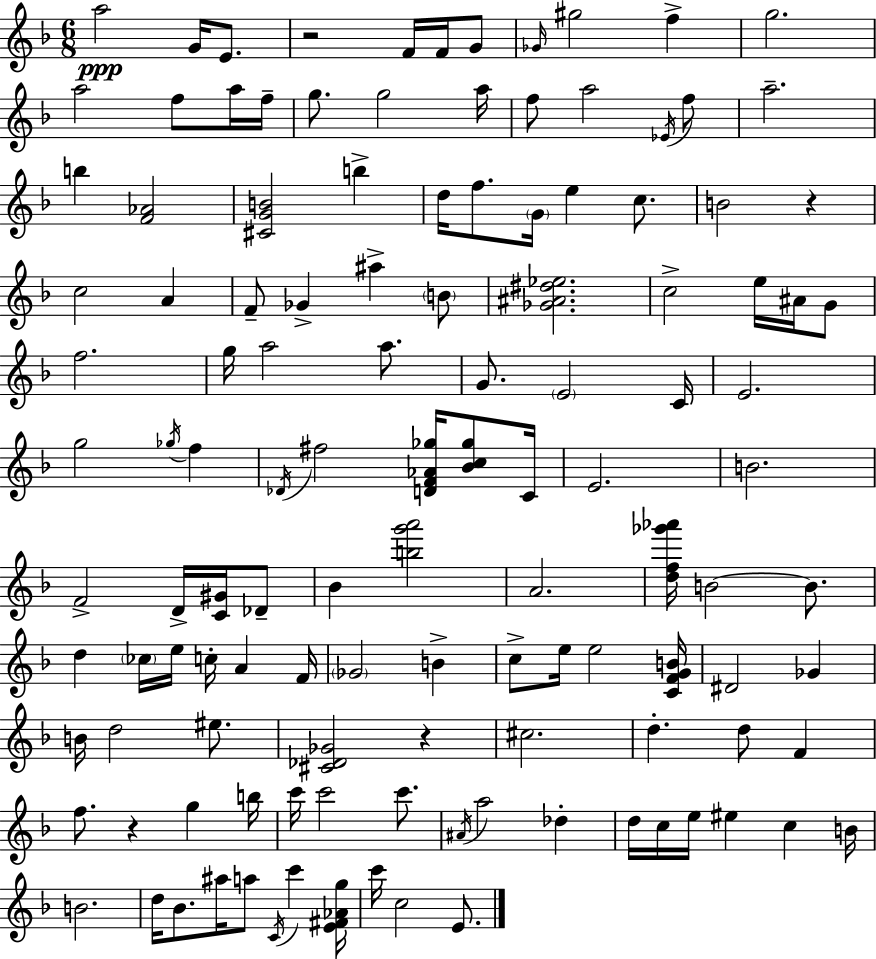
X:1
T:
M:6/8
L:1/8
K:F
!ppp!a4 G/2 E3/2 | z4 F/2 F/2 G | {_G/2} ^g4 !accent!f2 | g6 |
a4 f a/2 !tenuto!f/2 | g3/2 g4 a/2 | f a4 {/_E/2} f | !tenuto!a6 |
=b2 [F_A]4 | [^CG=B]4 !accent!=b2 | d/2 f3/2 G/2 e2 c3/2 | =B4 z2 |
c4 A2 | !tenuto!F !accent!_G2 !accent!^a2 =B | [_G^A^d_e]6 | !accent!c4 e/2 ^A/2 G |
f6 | g/2 a4 a3/2 | G3/2 E4 C/2 | E6 |
g4 {/_g/2} f2 | {/_D/2} ^f4 [=D=F_A_g]/2 [Bc_g] C/2 | E6 | =B6 |
!accent!F4 !accent!D/2 [C^G]/2 !tenuto!_D | B2 [=bg'a']4 | A6 | [df_g'_a']/2 =B4- =B3/2 |
d2 _c/2 e/2 .=c/2 A2 F/2 | _G4 !accent!=B2 | !accent!c e/2 e4 [CFG=B]/2 | ^D4 _G2 |
=B/2 d4 ^e3/2 | [^C_D_G]4 z2 | ^c6 | .d3 d F2 |
f3/2 z2 g2 =b/2 | c'/2 c'4 c'3/2 | {/^A/2} =a4 ._d2 | d/2 c/2 e/2 ^e2 c2 =B/2 |
=B6 | d/2 B3/2 ^a/2 =a {/C/2} c'2 [E^F_Ag]/2 | c'/2 c4 E3/2 |]